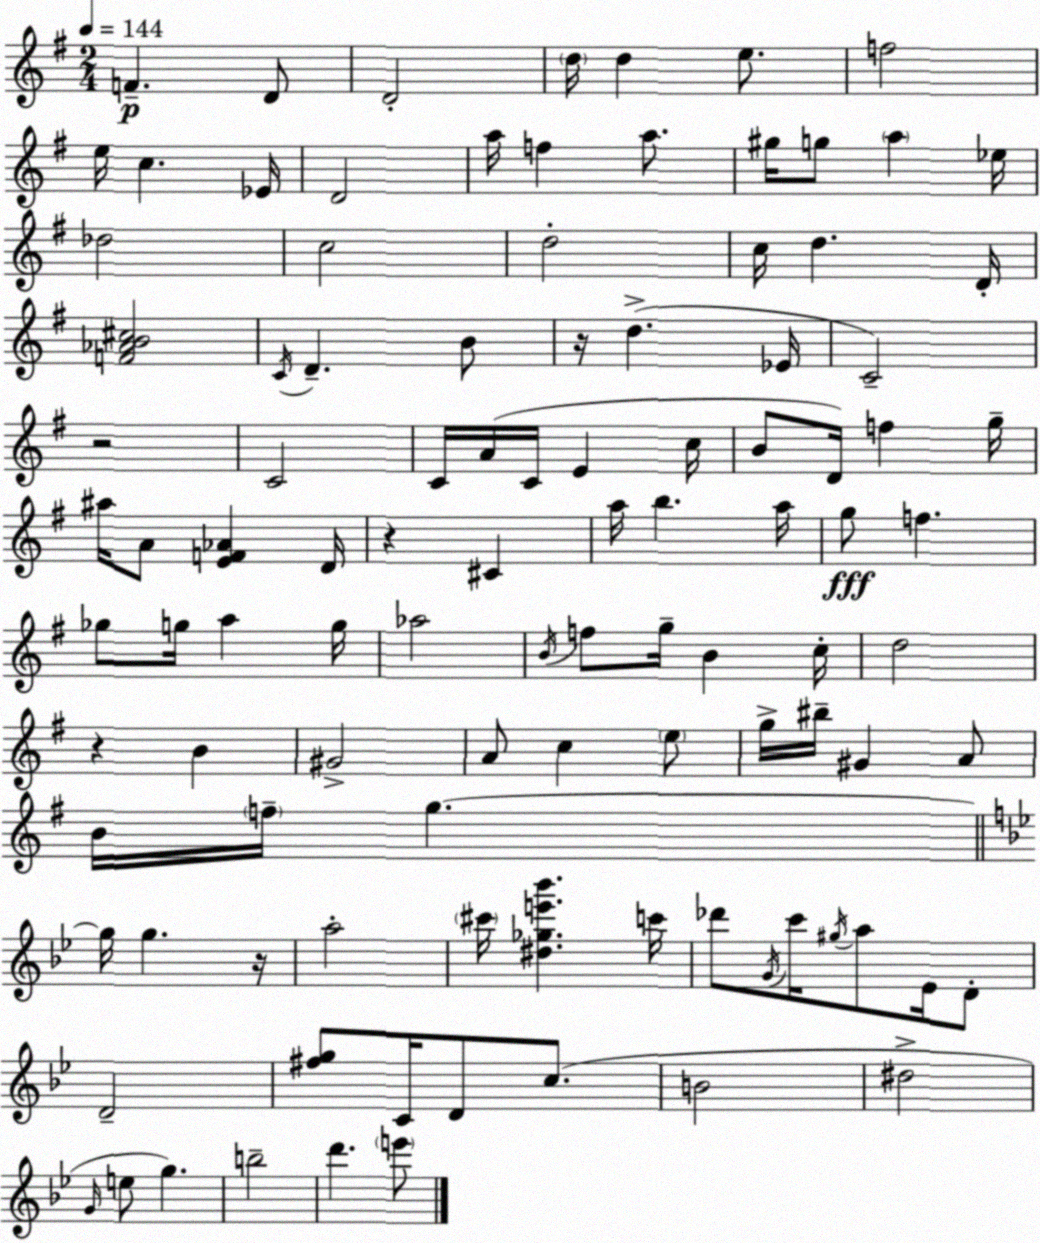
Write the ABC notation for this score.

X:1
T:
M:2/4
L:1/8
Q:1/4=144
K:G
!p!!tenuto!=F3 D | .D4 | d/2 d2 e3/2 | =f4 |
e/2 c3 _E/2 | D4 | a/2 =f2 a3/2 | ^g/2 =g a2 _e/2 |
_d4 | c4 | .d4 | c/2 d3 .D/2 |
[=F_AB^c]4 | {/C/2} !tenuto!D3 B | z/2 (!accent!d3 _E/2 | !tenuto!C4) |
z4 | C4 | C/2 (A/2 C/2 E2 c/2 | B D/2) =f2 !tenuto!g/2 |
^a/2 =A [E=F_A]2 D/2 | z2 ^C2 | a/2 b3 a/2 | !fff!g =f3 |
_g =g/2 a2 =g/2 | _a4 | {/B/2} =f !tenuto!g/2 B2 .c/2 | d4 |
z2 B2 | !accent!^G4 | A c2 e | !accent!g/2 !tenuto!^b/2 ^G2 A |
B/2 !tenuto!=f/2 g3- ||
K:Bb
g/2 g3 z/2 | .a4 | ^c'/2 [^d_g=e'b']3 =c'/2 | _d' {/G/2} c'/2 {/^g/2} a E/2 .=D |
!tenuto!D4 | [^fg] C/2 D (c3/2 | =B4 | !accent!^d4 |
{G/2} =e g3) | !tenuto!=b4 | d'3 =e' |]